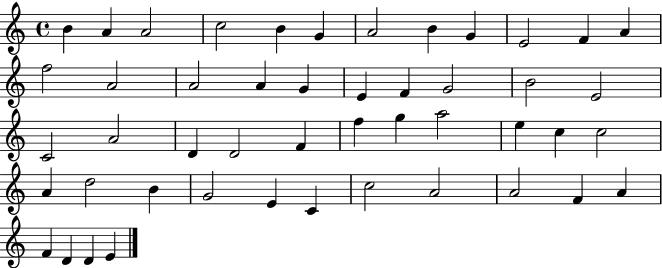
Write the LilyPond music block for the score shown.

{
  \clef treble
  \time 4/4
  \defaultTimeSignature
  \key c \major
  b'4 a'4 a'2 | c''2 b'4 g'4 | a'2 b'4 g'4 | e'2 f'4 a'4 | \break f''2 a'2 | a'2 a'4 g'4 | e'4 f'4 g'2 | b'2 e'2 | \break c'2 a'2 | d'4 d'2 f'4 | f''4 g''4 a''2 | e''4 c''4 c''2 | \break a'4 d''2 b'4 | g'2 e'4 c'4 | c''2 a'2 | a'2 f'4 a'4 | \break f'4 d'4 d'4 e'4 | \bar "|."
}